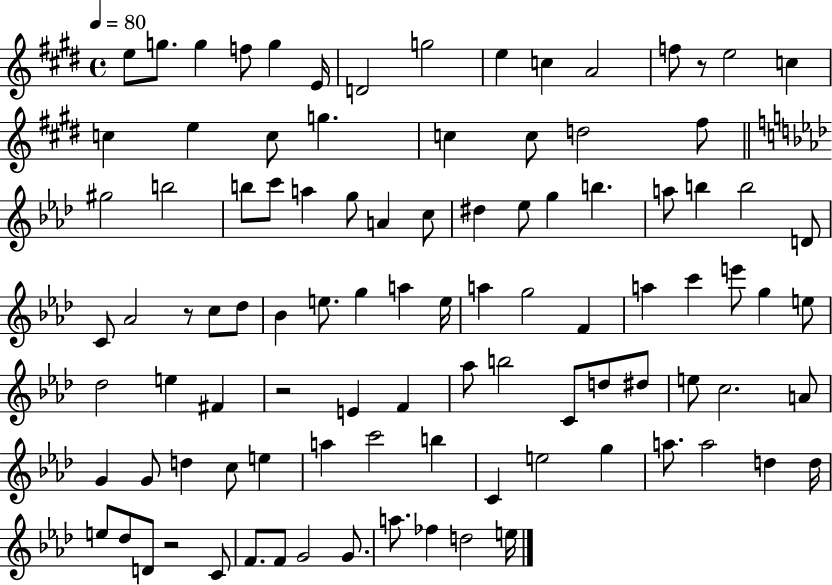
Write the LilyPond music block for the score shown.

{
  \clef treble
  \time 4/4
  \defaultTimeSignature
  \key e \major
  \tempo 4 = 80
  e''8 g''8. g''4 f''8 g''4 e'16 | d'2 g''2 | e''4 c''4 a'2 | f''8 r8 e''2 c''4 | \break c''4 e''4 c''8 g''4. | c''4 c''8 d''2 fis''8 | \bar "||" \break \key aes \major gis''2 b''2 | b''8 c'''8 a''4 g''8 a'4 c''8 | dis''4 ees''8 g''4 b''4. | a''8 b''4 b''2 d'8 | \break c'8 aes'2 r8 c''8 des''8 | bes'4 e''8. g''4 a''4 e''16 | a''4 g''2 f'4 | a''4 c'''4 e'''8 g''4 e''8 | \break des''2 e''4 fis'4 | r2 e'4 f'4 | aes''8 b''2 c'8 d''8 dis''8 | e''8 c''2. a'8 | \break g'4 g'8 d''4 c''8 e''4 | a''4 c'''2 b''4 | c'4 e''2 g''4 | a''8. a''2 d''4 d''16 | \break e''8 des''8 d'8 r2 c'8 | f'8. f'8 g'2 g'8. | a''8. fes''4 d''2 e''16 | \bar "|."
}